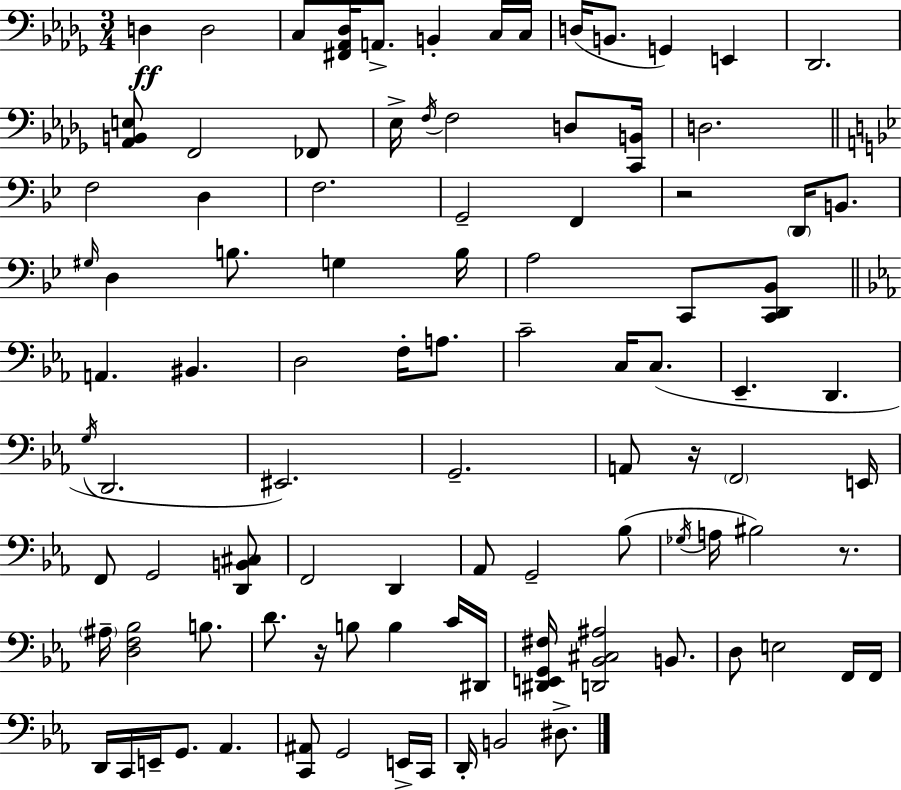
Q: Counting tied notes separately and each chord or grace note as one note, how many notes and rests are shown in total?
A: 96